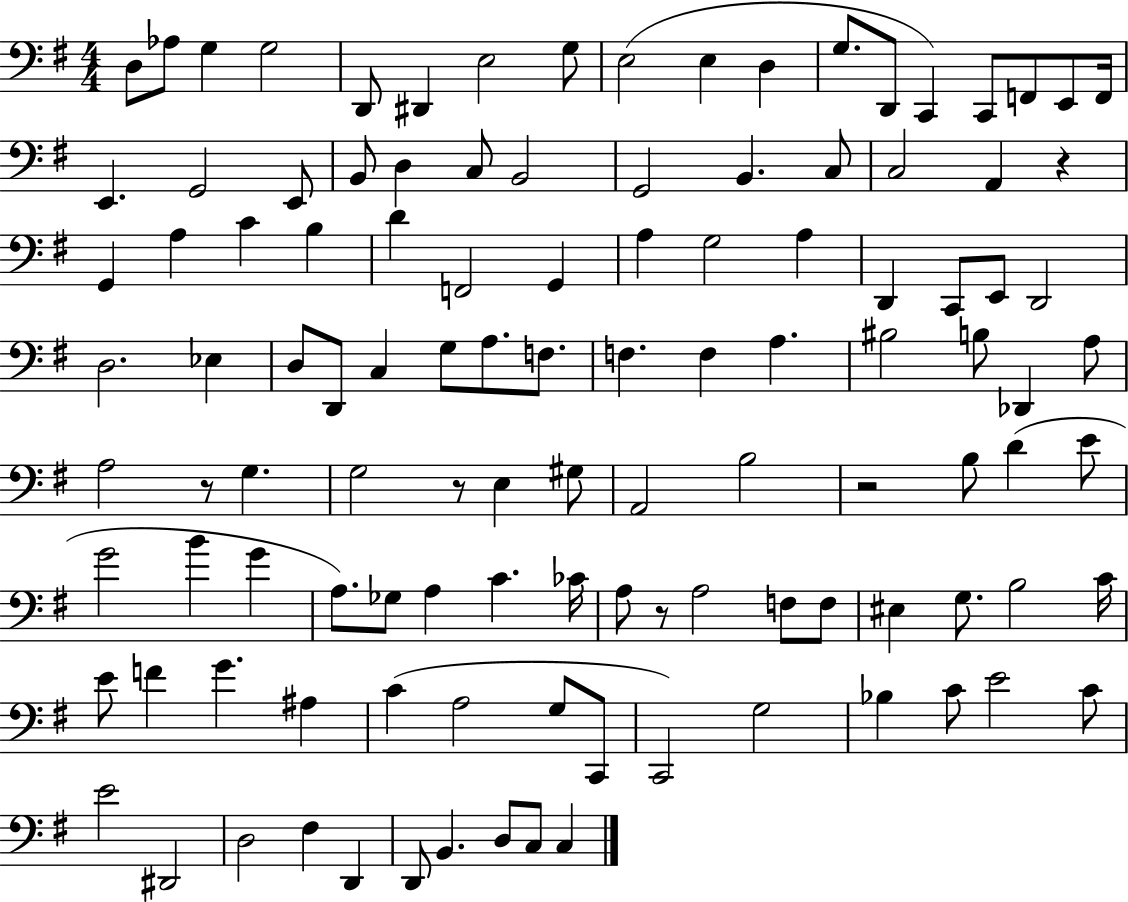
{
  \clef bass
  \numericTimeSignature
  \time 4/4
  \key g \major
  d8 aes8 g4 g2 | d,8 dis,4 e2 g8 | e2( e4 d4 | g8. d,8 c,4) c,8 f,8 e,8 f,16 | \break e,4. g,2 e,8 | b,8 d4 c8 b,2 | g,2 b,4. c8 | c2 a,4 r4 | \break g,4 a4 c'4 b4 | d'4 f,2 g,4 | a4 g2 a4 | d,4 c,8 e,8 d,2 | \break d2. ees4 | d8 d,8 c4 g8 a8. f8. | f4. f4 a4. | bis2 b8 des,4 a8 | \break a2 r8 g4. | g2 r8 e4 gis8 | a,2 b2 | r2 b8 d'4( e'8 | \break g'2 b'4 g'4 | a8.) ges8 a4 c'4. ces'16 | a8 r8 a2 f8 f8 | eis4 g8. b2 c'16 | \break e'8 f'4 g'4. ais4 | c'4( a2 g8 c,8 | c,2) g2 | bes4 c'8 e'2 c'8 | \break e'2 dis,2 | d2 fis4 d,4 | d,8 b,4. d8 c8 c4 | \bar "|."
}